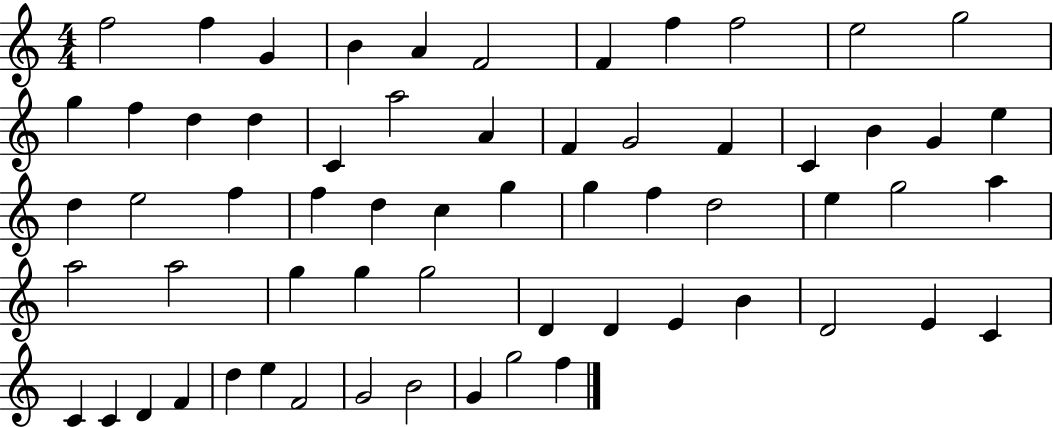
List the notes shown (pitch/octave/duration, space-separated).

F5/h F5/q G4/q B4/q A4/q F4/h F4/q F5/q F5/h E5/h G5/h G5/q F5/q D5/q D5/q C4/q A5/h A4/q F4/q G4/h F4/q C4/q B4/q G4/q E5/q D5/q E5/h F5/q F5/q D5/q C5/q G5/q G5/q F5/q D5/h E5/q G5/h A5/q A5/h A5/h G5/q G5/q G5/h D4/q D4/q E4/q B4/q D4/h E4/q C4/q C4/q C4/q D4/q F4/q D5/q E5/q F4/h G4/h B4/h G4/q G5/h F5/q